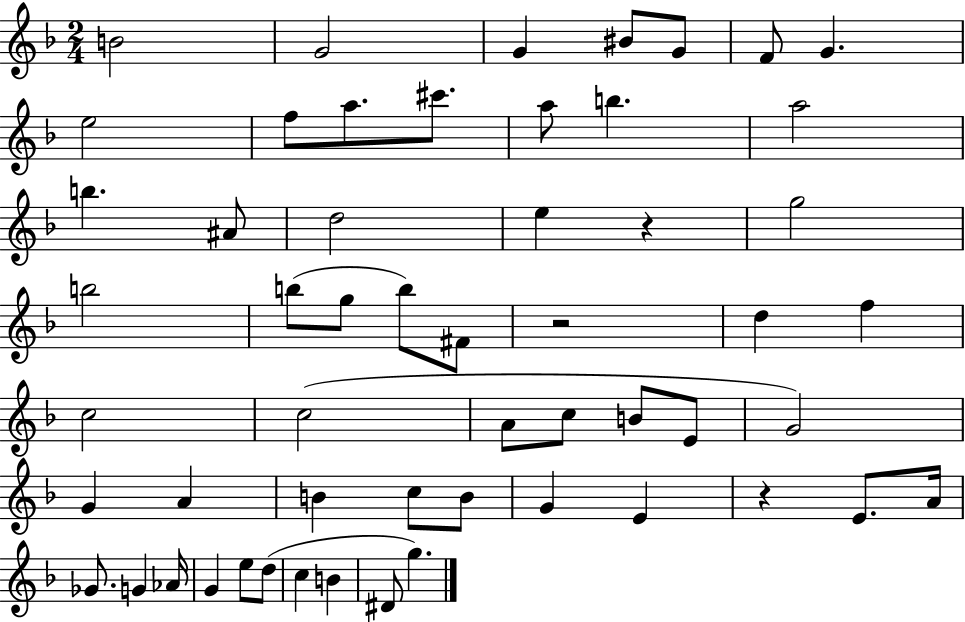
{
  \clef treble
  \numericTimeSignature
  \time 2/4
  \key f \major
  b'2 | g'2 | g'4 bis'8 g'8 | f'8 g'4. | \break e''2 | f''8 a''8. cis'''8. | a''8 b''4. | a''2 | \break b''4. ais'8 | d''2 | e''4 r4 | g''2 | \break b''2 | b''8( g''8 b''8) fis'8 | r2 | d''4 f''4 | \break c''2 | c''2( | a'8 c''8 b'8 e'8 | g'2) | \break g'4 a'4 | b'4 c''8 b'8 | g'4 e'4 | r4 e'8. a'16 | \break ges'8. g'4 aes'16 | g'4 e''8 d''8( | c''4 b'4 | dis'8 g''4.) | \break \bar "|."
}